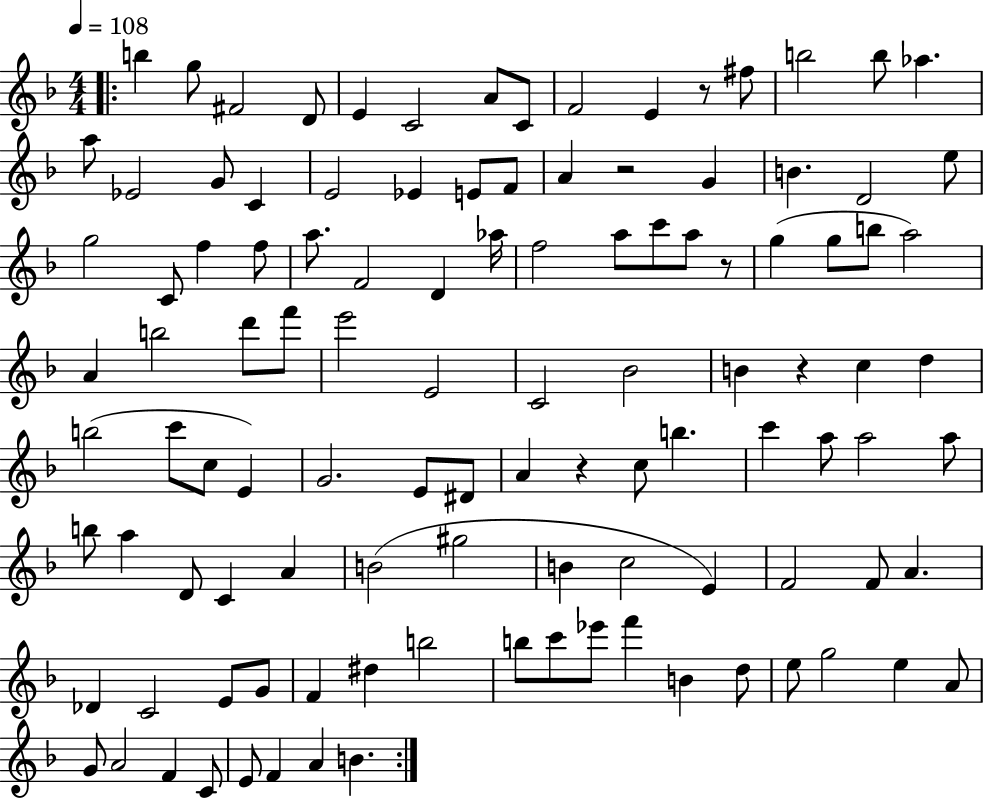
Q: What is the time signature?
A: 4/4